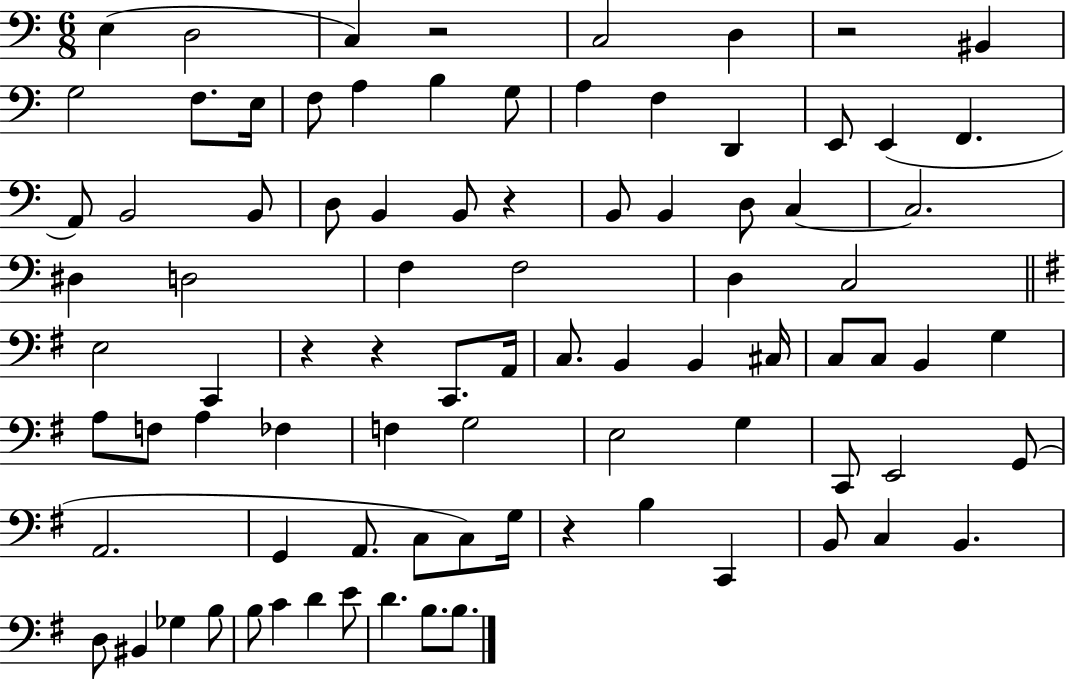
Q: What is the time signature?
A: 6/8